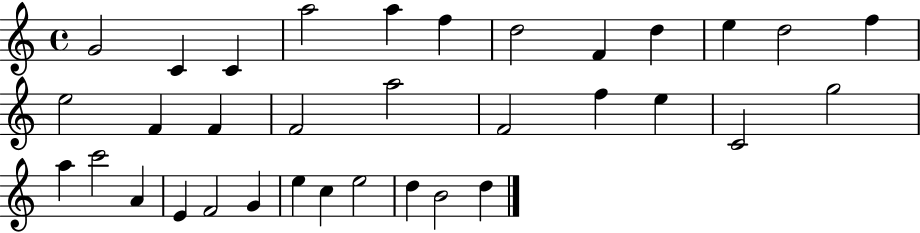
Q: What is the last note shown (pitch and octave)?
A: D5